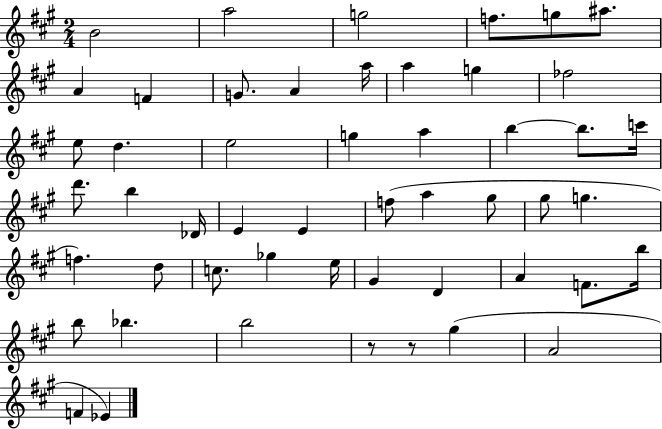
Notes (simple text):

B4/h A5/h G5/h F5/e. G5/e A#5/e. A4/q F4/q G4/e. A4/q A5/s A5/q G5/q Fb5/h E5/e D5/q. E5/h G5/q A5/q B5/q B5/e. C6/s D6/e. B5/q Db4/s E4/q E4/q F5/e A5/q G#5/e G#5/e G5/q. F5/q. D5/e C5/e. Gb5/q E5/s G#4/q D4/q A4/q F4/e. B5/s B5/e Bb5/q. B5/h R/e R/e G#5/q A4/h F4/q Eb4/q